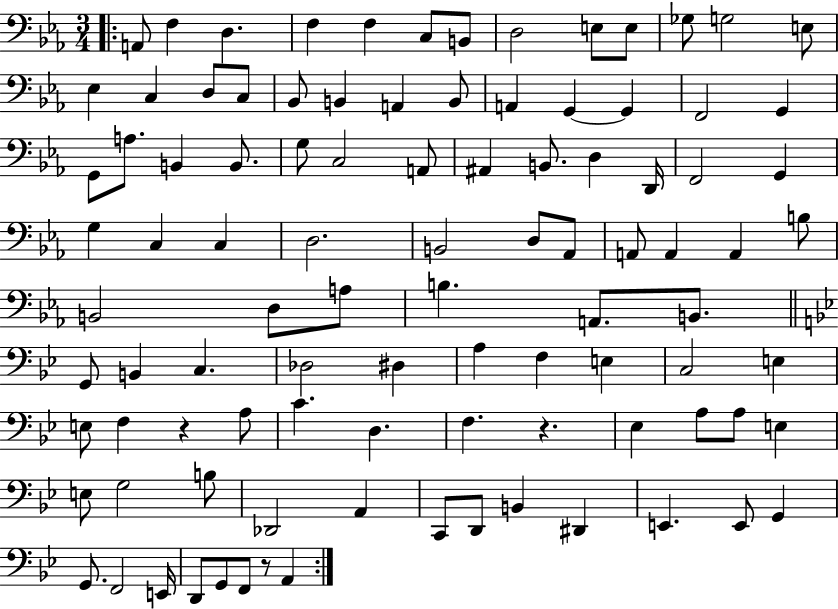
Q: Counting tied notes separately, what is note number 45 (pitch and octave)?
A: D3